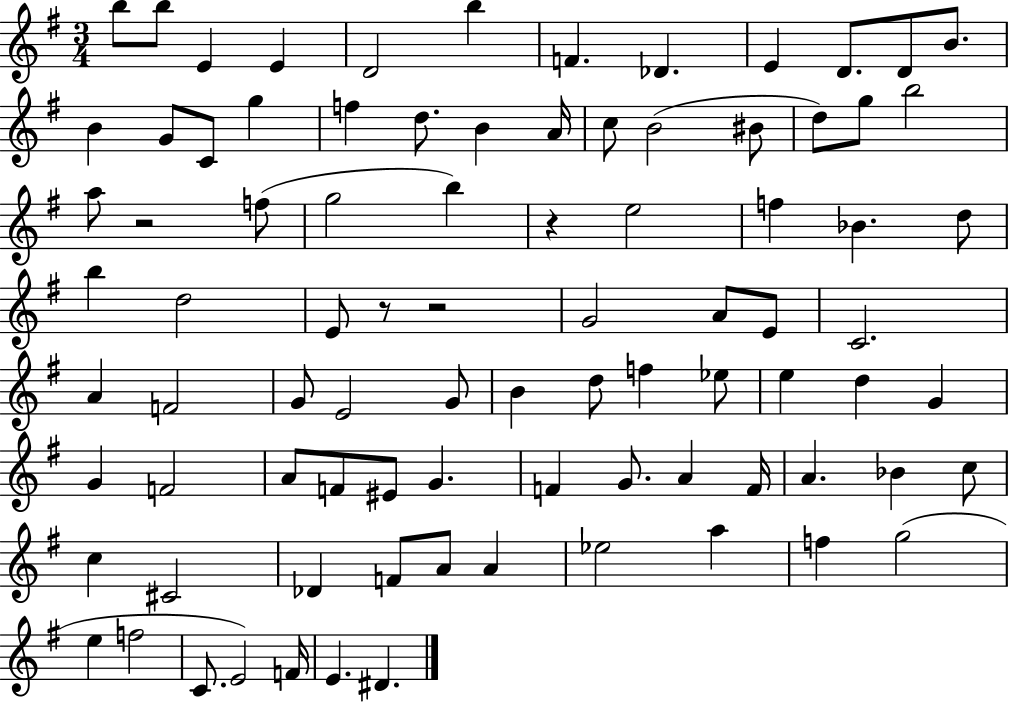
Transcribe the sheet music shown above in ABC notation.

X:1
T:
M:3/4
L:1/8
K:G
b b E2 E2 | D4 b2 | =F3 _D3 | E2 D3/2 D B3/2 |
B2 G C g2 | =f2 d3/2 B2 A/2 | c (B4 ^B | d) g b4 |
a z4 (=f | g4 b2) | z2 e4 | =f2 _B3 d |
b2 d4 | E z z4 | G4 A E | C6 |
A2 =F4 | G E4 G | B2 d =f2 _e | e2 d2 G2 |
G2 =F4 | A =F ^E G3 | =F2 G3/2 A2 =F/2 | A3 _B2 c |
c2 ^C4 | _D2 =F A A2 | _e4 a2 | =f2 (g4 |
e2 =f4 | C3/2 E4) =F/2 | E3 ^D3 |]